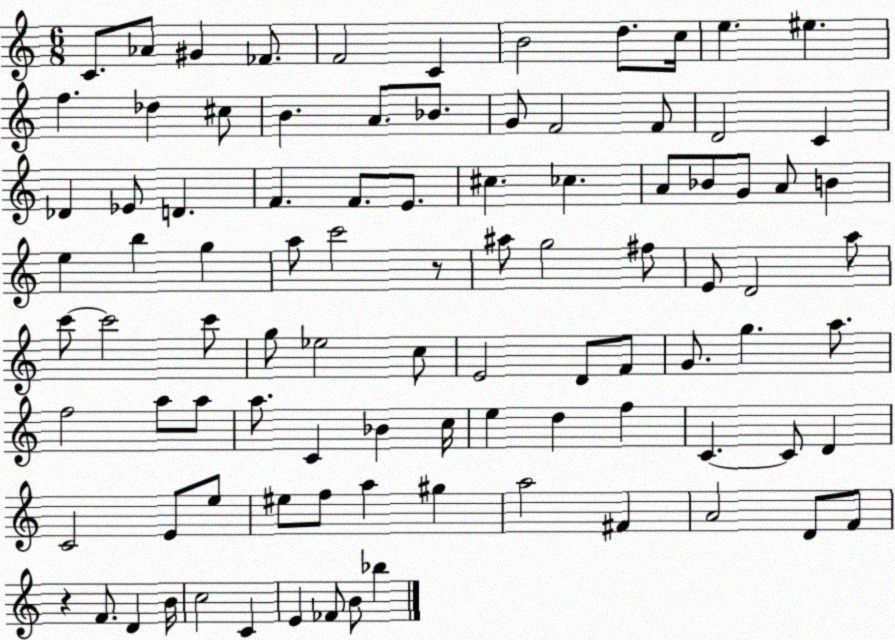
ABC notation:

X:1
T:
M:6/8
L:1/8
K:C
C3/2 _A ^G2 _F3/2 | F4 C2 | B4 d3/2 c/2 | e3 ^e3 |
f3 _d2 ^c | B3 A3/2 _B3/2 | G F4 F | D4 C2 |
_D2 _E =D3 | F3 F3/2 E3/2 | ^c3 _c3 | A _B G A =B2 |
e2 b2 g2 | a c'4 z | ^a g4 ^f | E D4 a |
c'- c'4 c' | g _e4 c | E4 D F | G3/2 g3 a3/2 |
f4 a a | a3/2 C2 _B2 c/2 | e2 d2 f2 | C3- C D2 |
C4 E e | ^e f a2 ^g2 | a4 ^F2 | A4 D F |
z2 F3/2 D2 B/2 | c4 C2 | E2 _F B _b2 |]